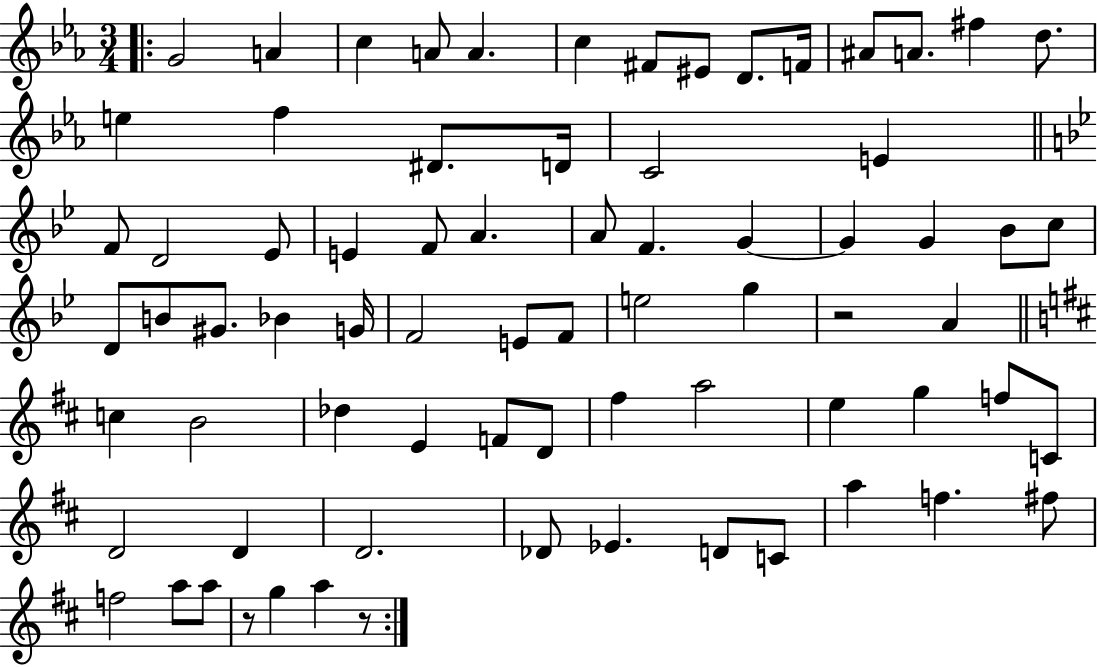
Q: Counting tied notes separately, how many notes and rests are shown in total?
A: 74